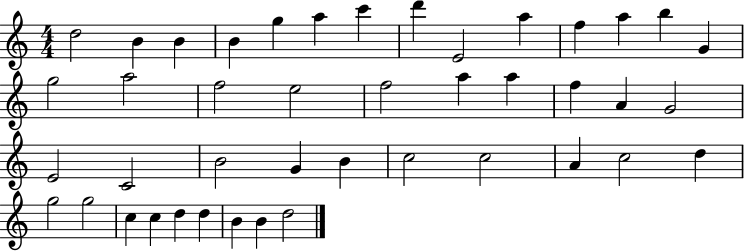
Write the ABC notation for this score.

X:1
T:
M:4/4
L:1/8
K:C
d4 B2 B2 | B2 g2 a2 c'2 | d'2 E4 a2 | f2 a2 b2 G2 |
g4 a4 | f4 e4 | f4 a2 a2 | f2 A2 G4 |
E4 C4 | B4 G2 B2 | c4 c4 | A2 c4 d2 |
g4 g4 | c2 c2 d2 d2 | B2 B2 d4 |]